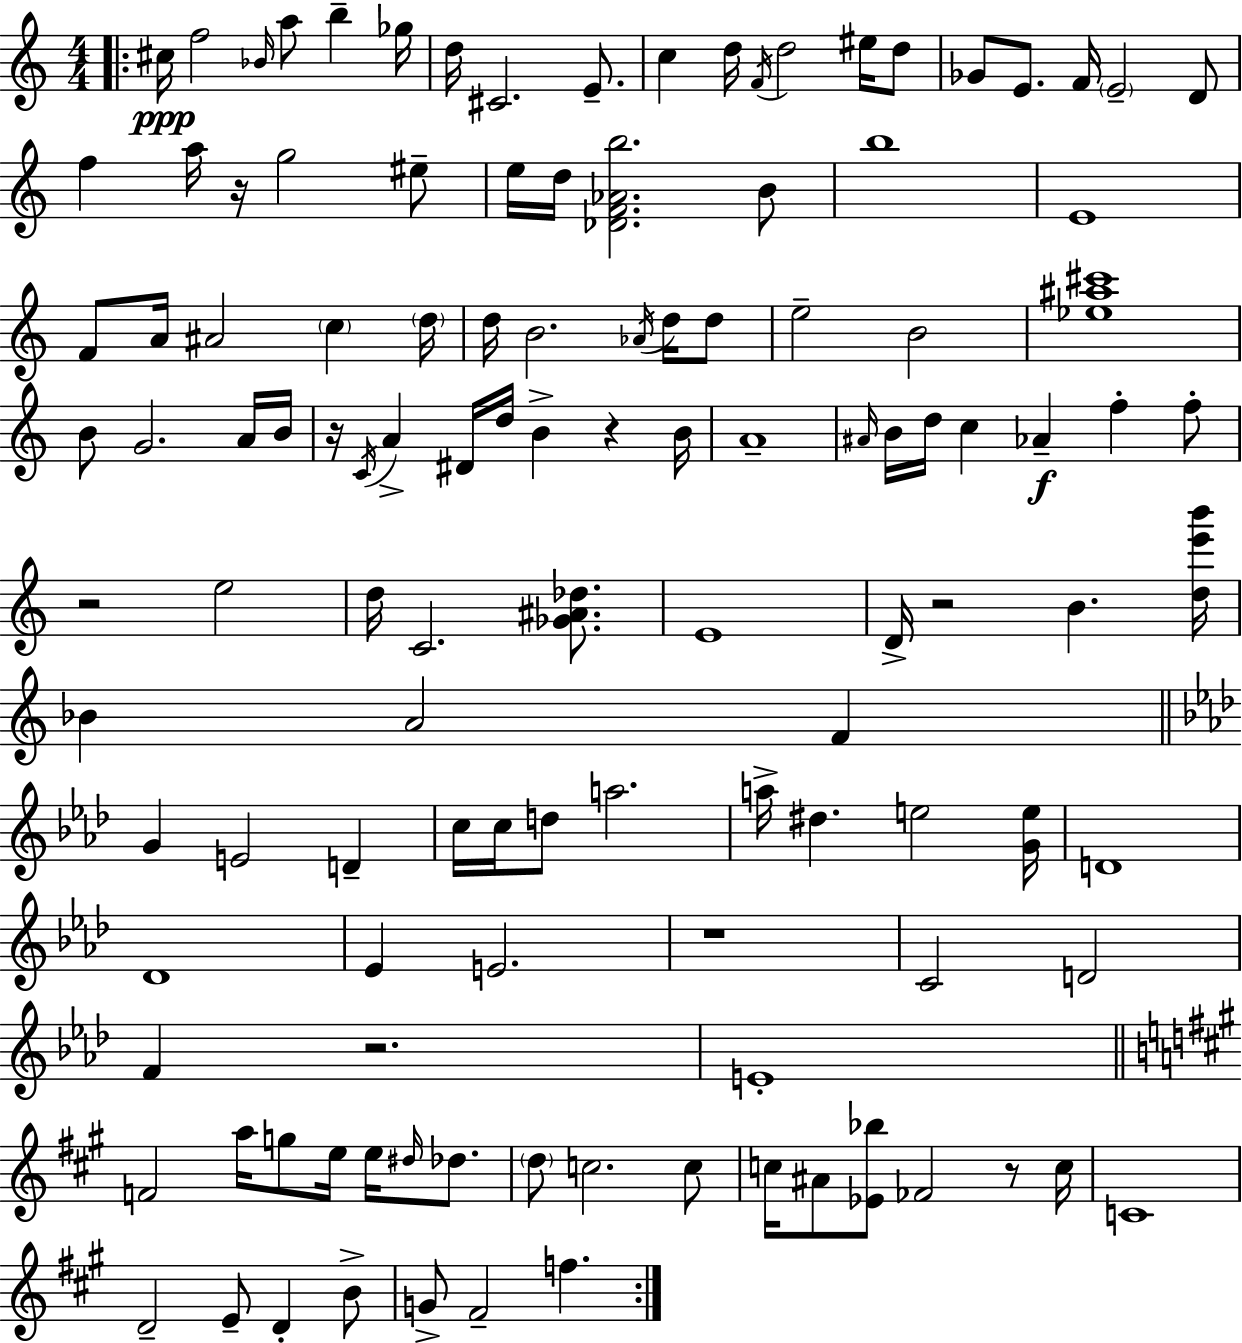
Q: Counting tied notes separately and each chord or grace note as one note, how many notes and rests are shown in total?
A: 122